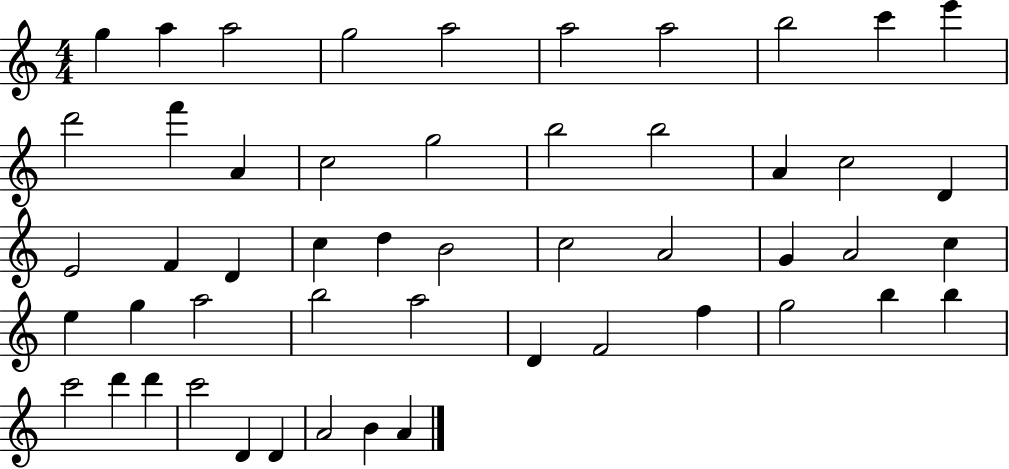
G5/q A5/q A5/h G5/h A5/h A5/h A5/h B5/h C6/q E6/q D6/h F6/q A4/q C5/h G5/h B5/h B5/h A4/q C5/h D4/q E4/h F4/q D4/q C5/q D5/q B4/h C5/h A4/h G4/q A4/h C5/q E5/q G5/q A5/h B5/h A5/h D4/q F4/h F5/q G5/h B5/q B5/q C6/h D6/q D6/q C6/h D4/q D4/q A4/h B4/q A4/q